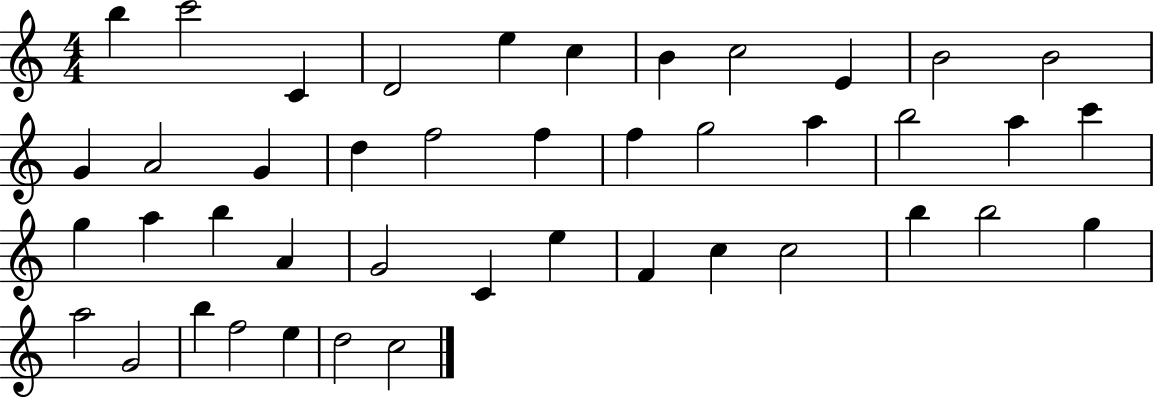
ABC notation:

X:1
T:
M:4/4
L:1/8
K:C
b2 c'4 C2 | D4 e2 c2 | B2 c4 E2 | B4 B4 |
G2 A4 G2 | d2 f4 f2 | f2 g4 a2 | b4 a2 c'2 |
g2 a2 b2 A2 | G4 C2 e2 | F2 c2 c4 | b2 b4 g2 |
a4 G4 | b2 f4 e2 | d4 c4 |]